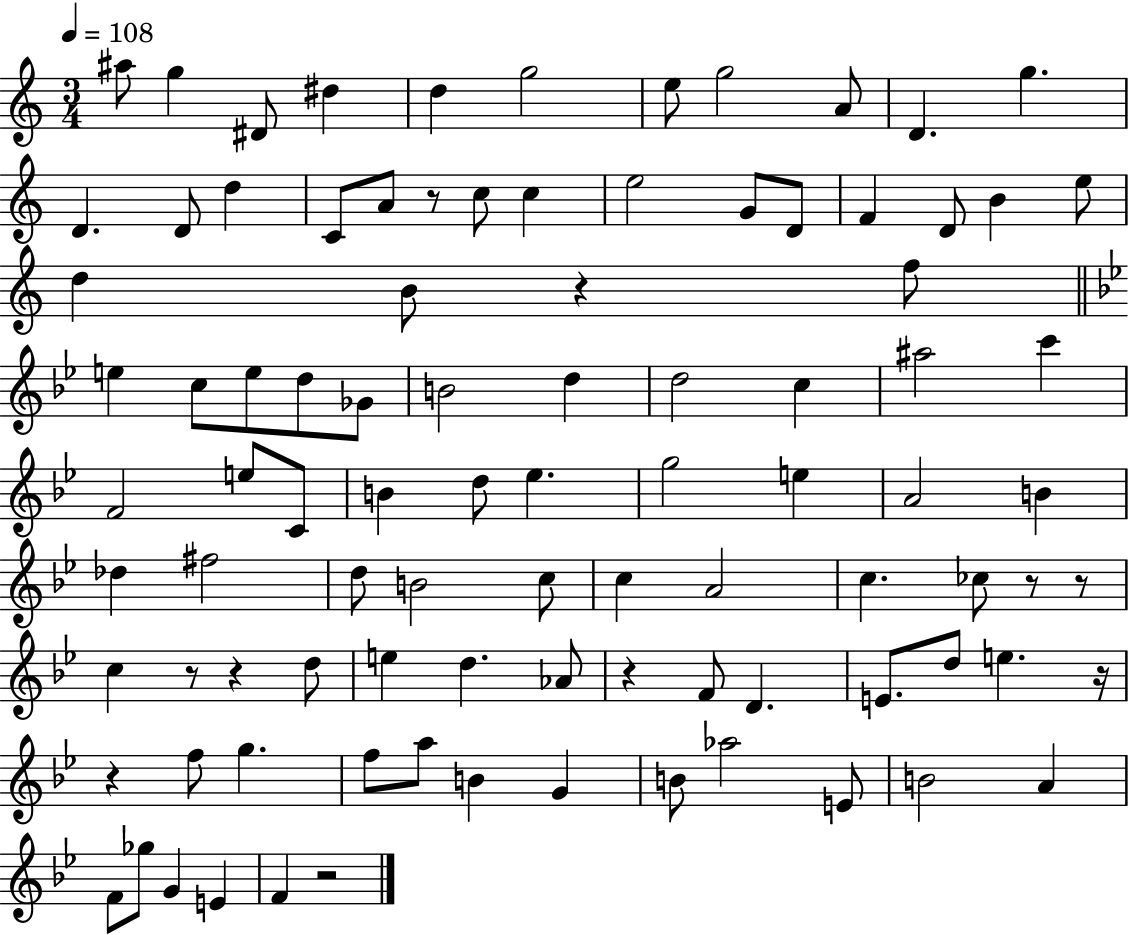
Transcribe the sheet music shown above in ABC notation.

X:1
T:
M:3/4
L:1/8
Q:1/4=108
K:C
^a g2 ^D ^d2 | d2 g4 | e g4 A | D3 g3 |
D3 D d2 | C A z c c2 | e4 G D | F2 D B2 e |
d2 B z2 f ||
K:Bb
=e2 c =e d _G | =B4 d2 | d4 c2 | ^a4 c'2 |
F4 =e C | =B2 d e3 | g4 =e2 | A4 =B2 |
_d2 ^f4 | d =B4 c | c2 A4 | c3 _c z z |
c2 z z2 d | =e2 d3 _A | z2 F D3 | =E3/2 d =e3 z/2 |
z2 f g3 | f a =B2 G2 | =B _a4 =E | =B4 A2 |
F _g =G2 =E2 | F2 z4 |]